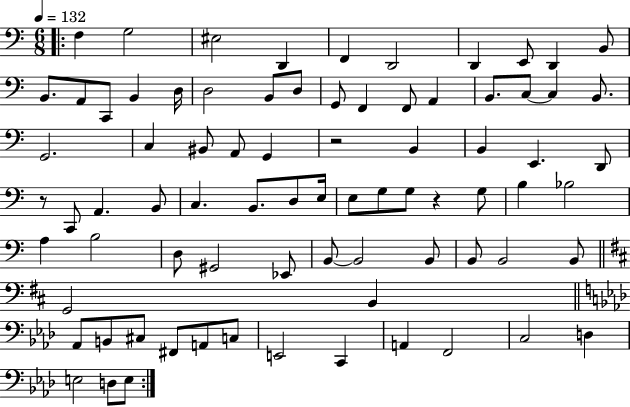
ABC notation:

X:1
T:
M:6/8
L:1/8
Q:1/4=132
K:C clef=bass
|: F,2 G,4 | ^E,4 D,,2 | F,,2 D,,4 | D,,2 E,, D,,2 B,, |
B,,3/2 A,, C,, B,,2 D,/2 | D,4 B,, D, | G,, F,,2 F,, A,,2 | B,,3/2 C,- C,2 B,,3/2 |
G,,6 | C,2 ^B,, A,, G,,2 | z4 B,,2 | B,,2 E,,3 D,, |
z C,, A,,3 B,, | C,3 B,,3/2 D, E,/2 | E, G, G, z2 G, | B,2 _B,4 |
A,2 B,4 | D, ^G,,4 _E,, | B,,- B,,4 B,, | B,, B,,4 B,, ||
K:Bm clef=bass
G,,4 B,,2 ||
K:Fm clef=bass
A,, =B,, ^C, ^F,, =A,, =C, | =E,,4 C,,2 | =A,,2 F,,4 | C,4 =D,2 |
=E,4 =D, =E, :|